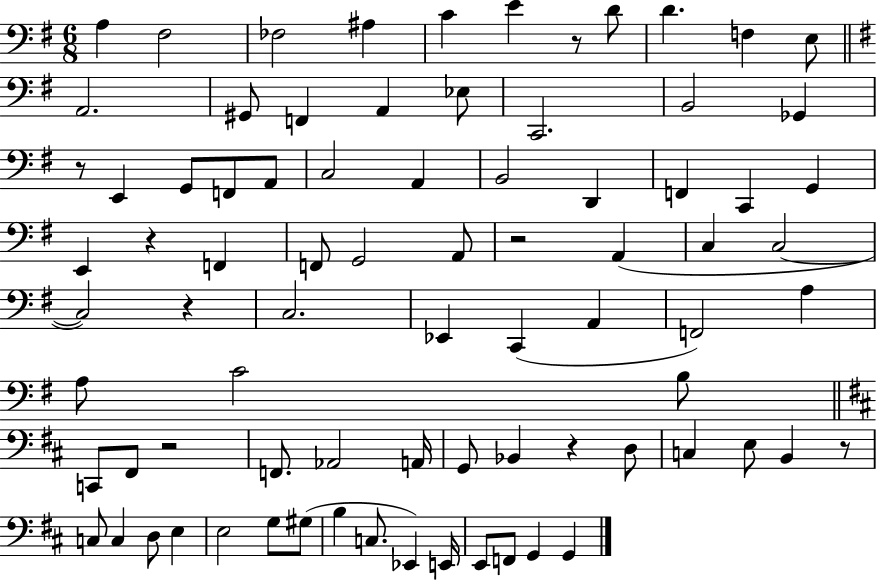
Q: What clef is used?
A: bass